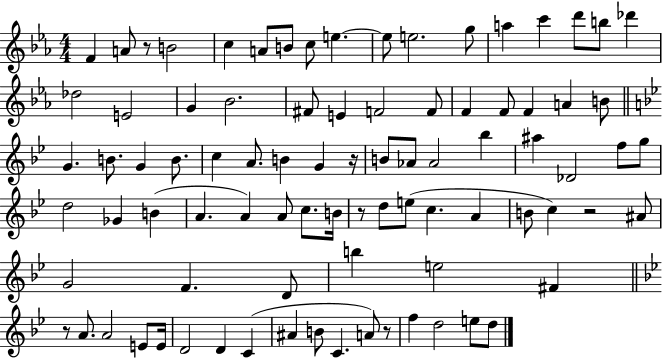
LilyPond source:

{
  \clef treble
  \numericTimeSignature
  \time 4/4
  \key ees \major
  f'4 a'8 r8 b'2 | c''4 a'8 b'8 c''8 e''4.~ | e''8 e''2. g''8 | a''4 c'''4 d'''8 b''8 des'''4 | \break des''2 e'2 | g'4 bes'2. | fis'8 e'4 f'2 f'8 | f'4 f'8 f'4 a'4 b'8 | \break \bar "||" \break \key bes \major g'4. b'8. g'4 b'8. | c''4 a'8. b'4 g'4 r16 | b'8 aes'8 aes'2 bes''4 | ais''4 des'2 f''8 g''8 | \break d''2 ges'4 b'4( | a'4. a'4) a'8 c''8. b'16 | r8 d''8 e''8( c''4. a'4 | b'8 c''4) r2 ais'8 | \break g'2 f'4. d'8 | b''4 e''2 fis'4 | \bar "||" \break \key g \minor r8 a'8. a'2 e'8 e'16 | d'2 d'4 c'4( | ais'4 b'8 c'4. a'8) r8 | f''4 d''2 e''8 d''8 | \break \bar "|."
}